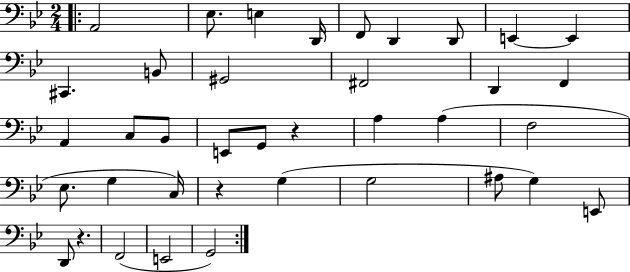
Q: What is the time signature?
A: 2/4